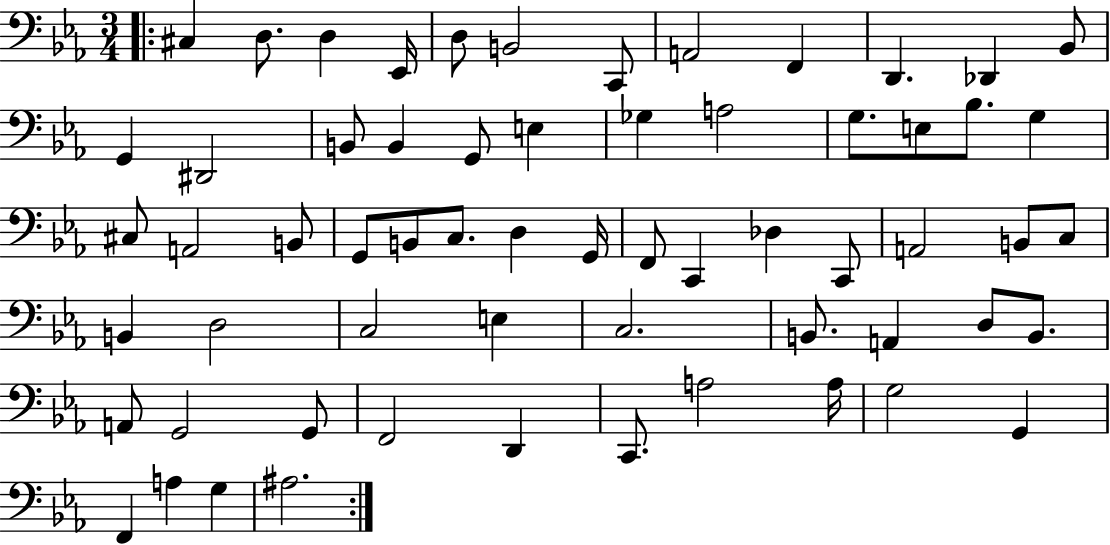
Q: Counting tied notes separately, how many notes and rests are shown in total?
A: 62